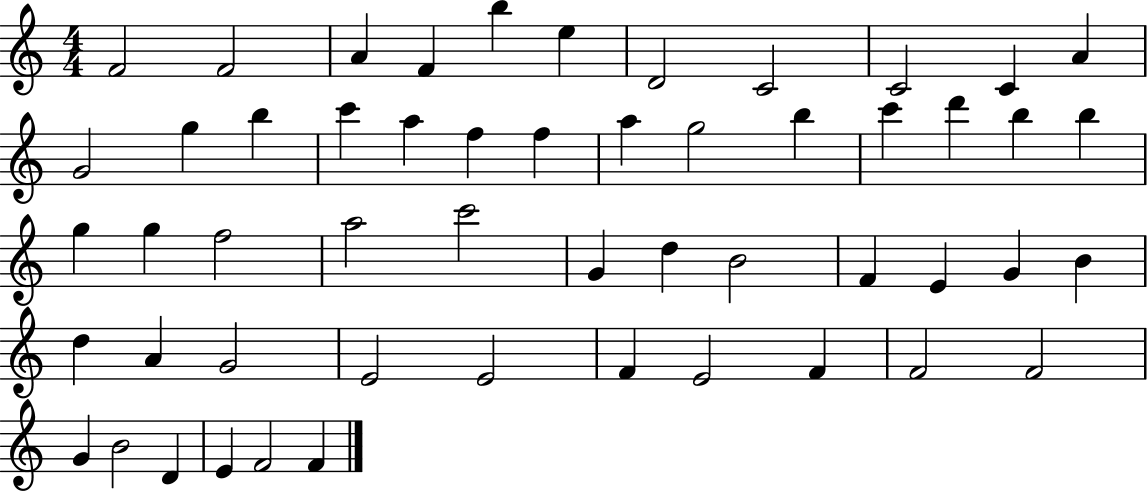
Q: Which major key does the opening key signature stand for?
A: C major